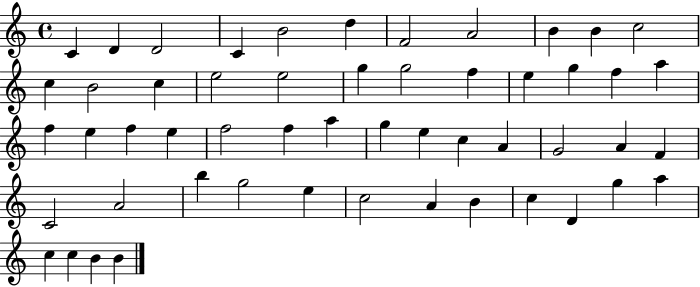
C4/q D4/q D4/h C4/q B4/h D5/q F4/h A4/h B4/q B4/q C5/h C5/q B4/h C5/q E5/h E5/h G5/q G5/h F5/q E5/q G5/q F5/q A5/q F5/q E5/q F5/q E5/q F5/h F5/q A5/q G5/q E5/q C5/q A4/q G4/h A4/q F4/q C4/h A4/h B5/q G5/h E5/q C5/h A4/q B4/q C5/q D4/q G5/q A5/q C5/q C5/q B4/q B4/q